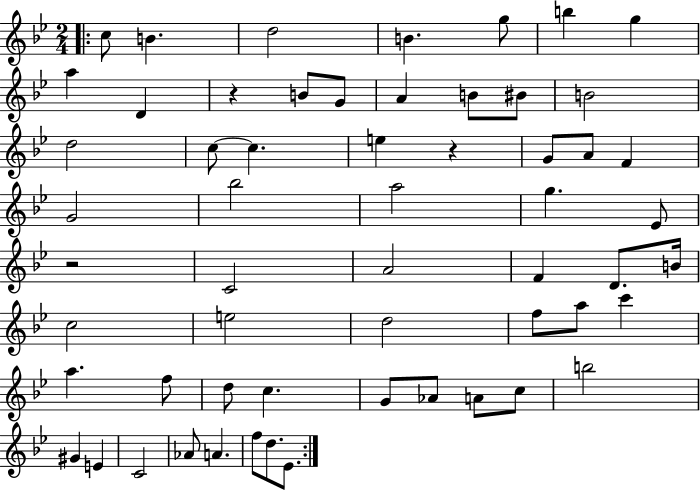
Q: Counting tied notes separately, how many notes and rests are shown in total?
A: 58